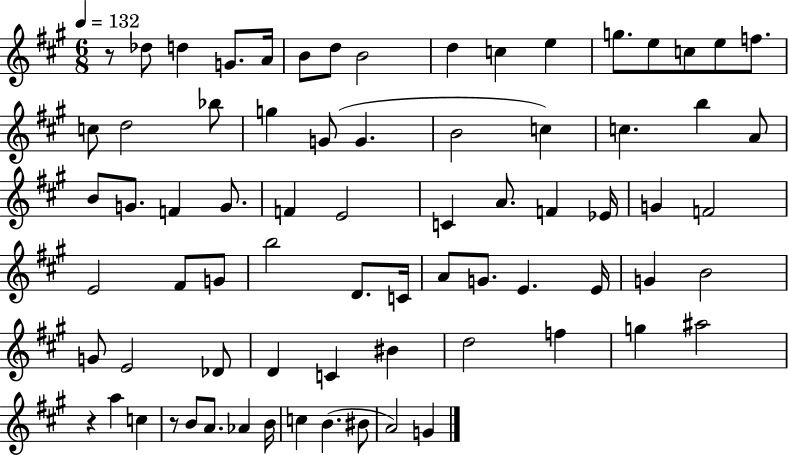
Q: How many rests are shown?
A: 3